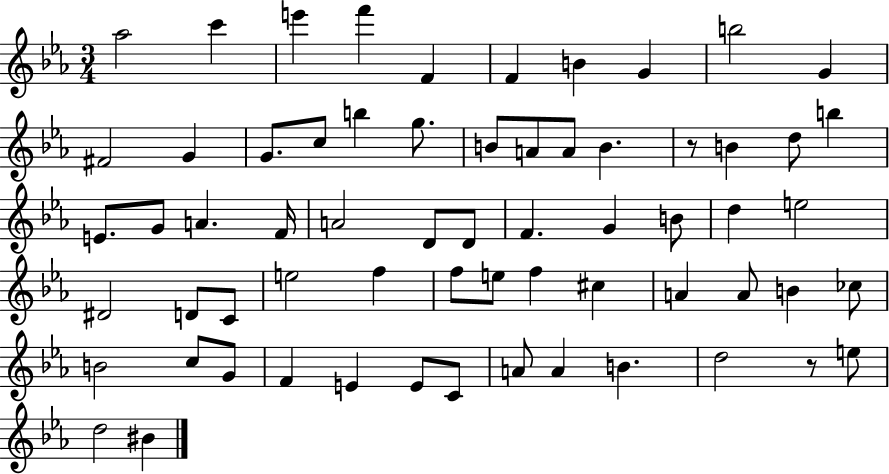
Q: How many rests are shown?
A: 2